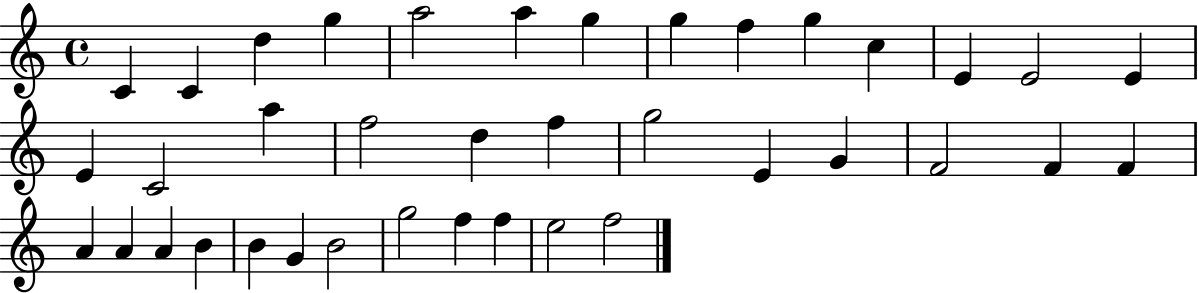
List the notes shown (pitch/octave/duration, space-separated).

C4/q C4/q D5/q G5/q A5/h A5/q G5/q G5/q F5/q G5/q C5/q E4/q E4/h E4/q E4/q C4/h A5/q F5/h D5/q F5/q G5/h E4/q G4/q F4/h F4/q F4/q A4/q A4/q A4/q B4/q B4/q G4/q B4/h G5/h F5/q F5/q E5/h F5/h